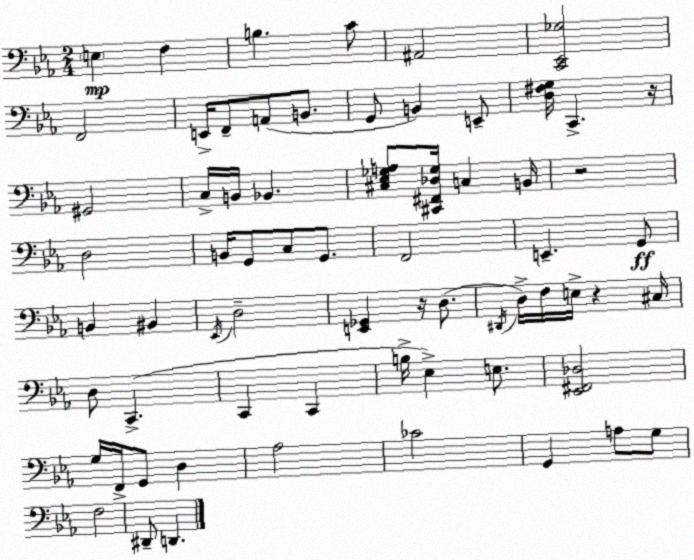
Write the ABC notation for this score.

X:1
T:
M:2/4
L:1/8
K:Cm clef=bass
!mp!=E,2 F,2 | =B,3 C | ^A,,4 | [C,,E,,_G,]4 |
F,,4 | !accent!=E,,/2 !tenuto!F,, (=A,, =B,,3/2 | G,, =B,,2) !tenuto!=E,, | [D,^F,G,]/2 !accent!C,,3 z/2 |
^G,,4 | !accent!C,/2 =B,,/2 _B,,3 | [^C,E,_G,=A,] [^C,,^F,,_D,_G,]/2 =C,2 =B,,/2 | z4 |
D,4 | =B,,/2 G,, C, G,,3/2 | F,,4 | !tenuto!=E,,3 !ff!G,, |
=B,,2 ^B,,2 | {/E,,/2} !tenuto!D,4 | [=E,,_G,,]2 z/2 (D,3/2 | {/^D,,/2} !accent!=D,/2) F,/2 !accent!=E,/2 z2 ^C,/2 |
D, (!accent!C,,3 | C,,2 C,,2 | !accent!=B,/2 !accent!E,2) =E,3/2 | [E,,^F,,_D,]4 |
G,/2 !accent!F,,/2 G,, D,2 | A,4 | _C4 | G,,2 =A, G, |
F,4 | !tenuto!^D,, =D,,3 |]